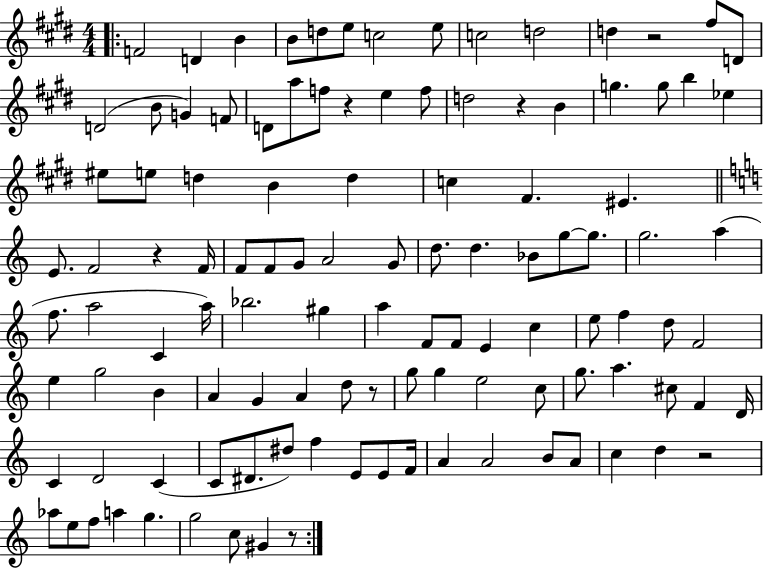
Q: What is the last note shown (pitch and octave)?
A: G#4